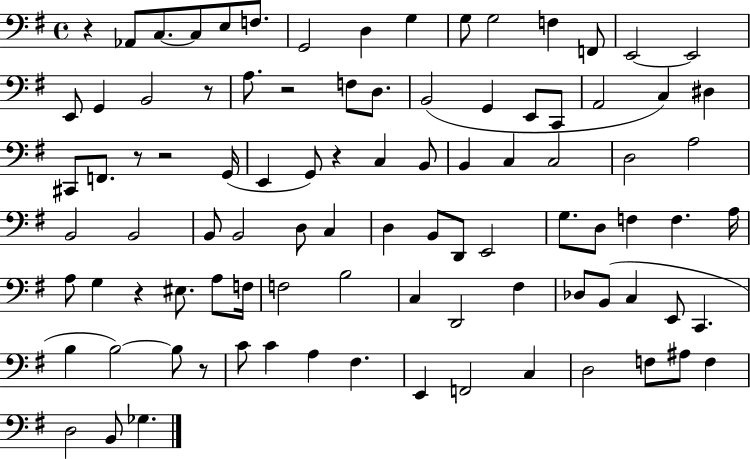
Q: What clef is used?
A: bass